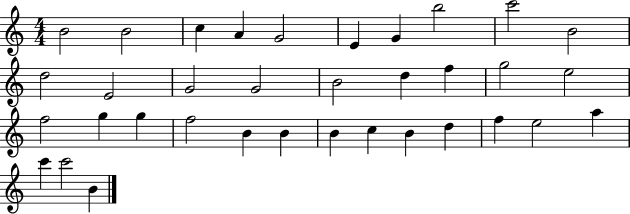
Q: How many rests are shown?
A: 0